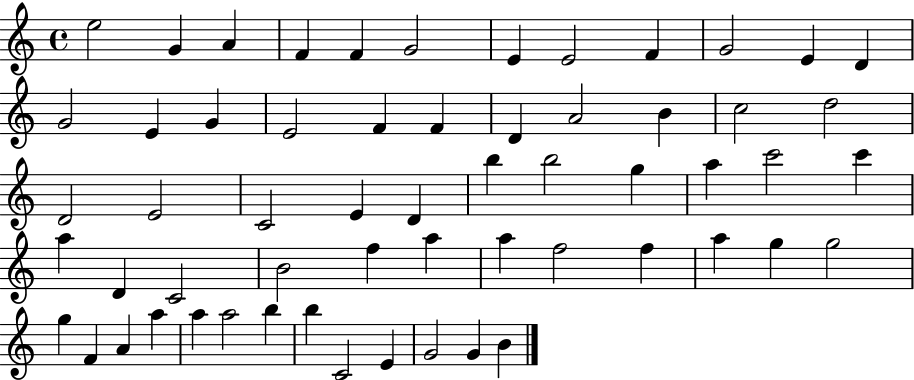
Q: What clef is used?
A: treble